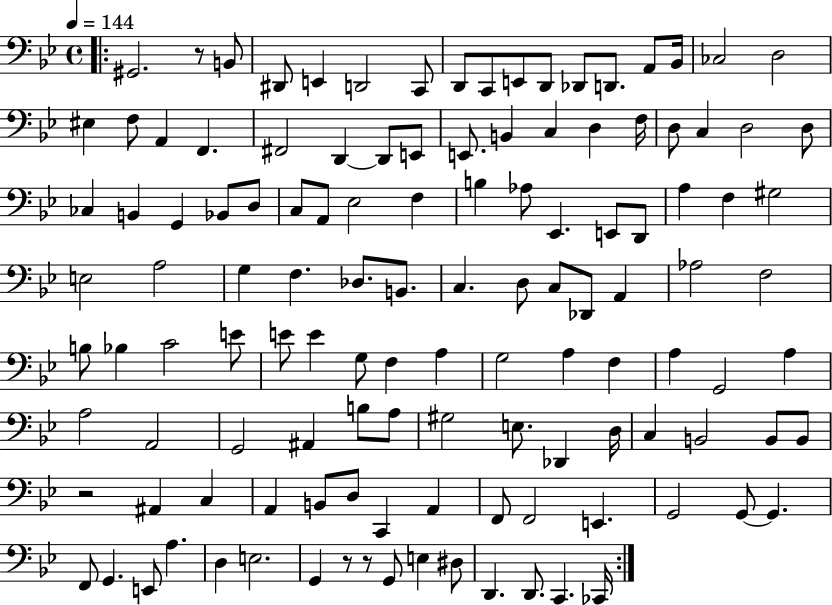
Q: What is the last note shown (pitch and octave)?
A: Cb2